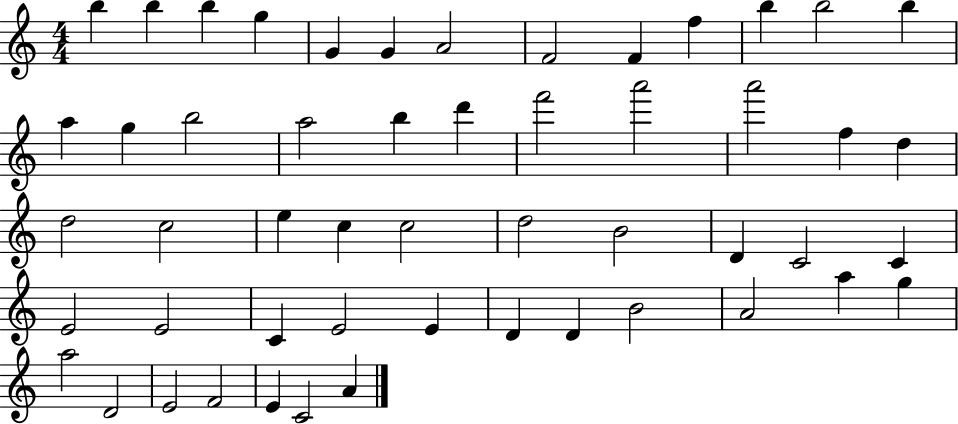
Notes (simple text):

B5/q B5/q B5/q G5/q G4/q G4/q A4/h F4/h F4/q F5/q B5/q B5/h B5/q A5/q G5/q B5/h A5/h B5/q D6/q F6/h A6/h A6/h F5/q D5/q D5/h C5/h E5/q C5/q C5/h D5/h B4/h D4/q C4/h C4/q E4/h E4/h C4/q E4/h E4/q D4/q D4/q B4/h A4/h A5/q G5/q A5/h D4/h E4/h F4/h E4/q C4/h A4/q